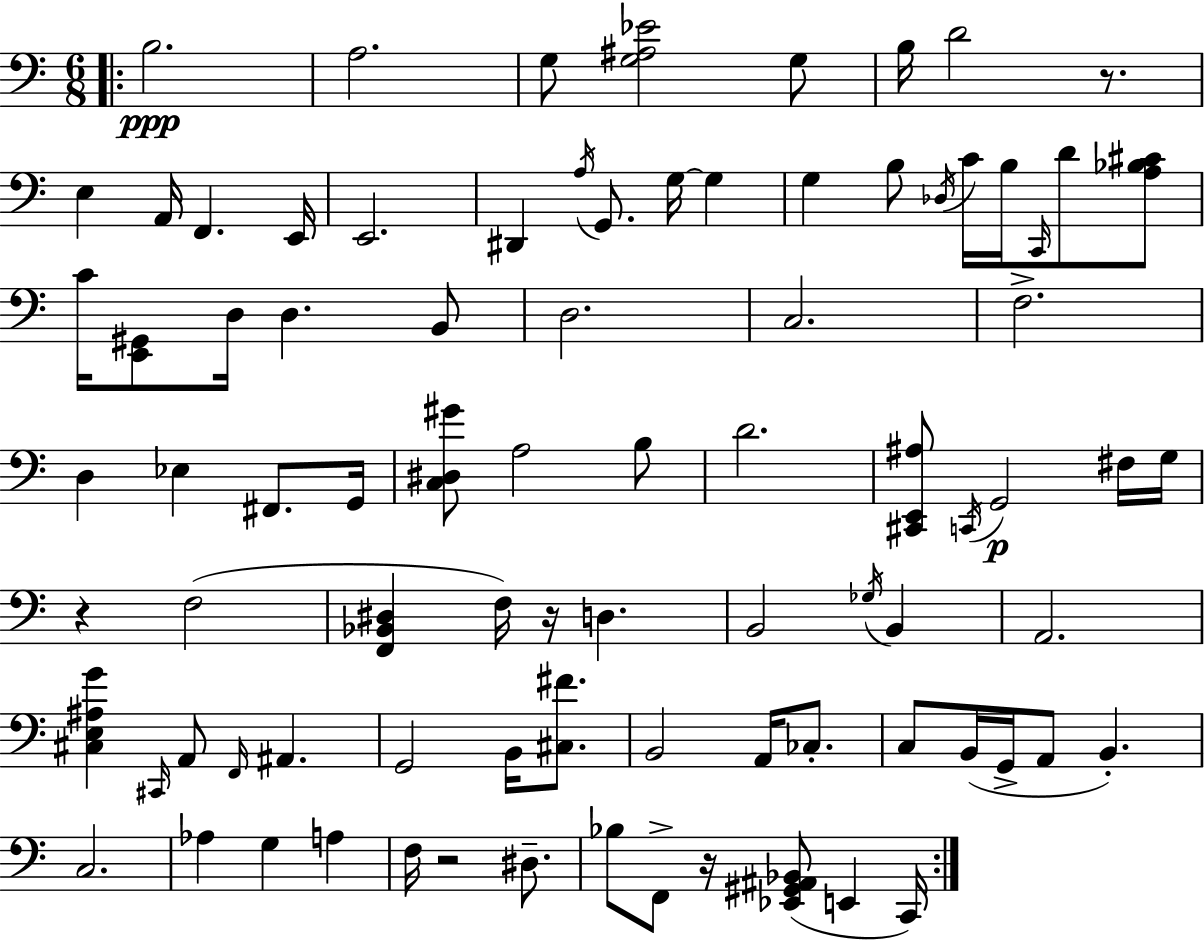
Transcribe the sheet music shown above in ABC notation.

X:1
T:
M:6/8
L:1/8
K:C clef=bass
|: !ppp!B,6 | A,6 | G, [G,^A,_E]4 G, | B,/2 D4 z3/2 |
E,2 A,,/2 F,,3 E,,/2 | E,,6 | ^D,,2 {/A,/2} G,,3/2 G,/2- G,2 | G,2 B, {/_D,/2} C/2 B,/2 {C,,/2} =D [A,_B,^C] |
C/2 [E,,^G,,] D,/2 D,3 B,, | D,6 | C,6 | !accent!F,6 |
D,2 _E,2 ^F,,3/2 G,,/2 | [C,^D,^G] A,4 B, | D6 | [^C,,E,,^A,] {/=C,,/2} !p!G,,4 ^F,/2 G,/2 |
z2 (F,4 | [F,,_B,,^D,]2 F,/2) z/2 =D,3 | B,,4 {/_G,/2} B,,2 | A,,6 |
[^C,E,^A,G]2 {^C,,/2} =A,, {F,,/2} ^A,,3 | G,,4 B,,/2 [^C,^F]3/2 | B,,4 A,,/2 ._C,3/2 | C, (B,,/2 !accent!G,,/2 A,, .B,,3) |
C,6 | _A,2 G,2 =A,2 | F,/2 z4 !tenuto!^D,3/2 | _B, !accent!F,, z/2 ([_E,,^G,,^A,,_B,,] =E,,2 C,,/2) :|